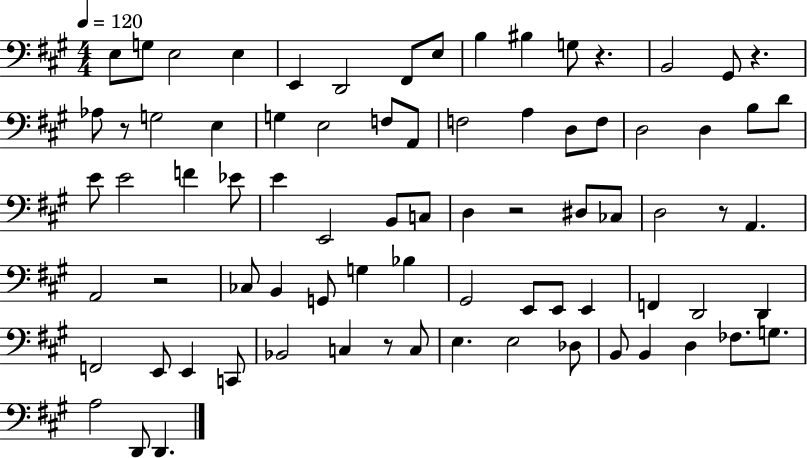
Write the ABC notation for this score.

X:1
T:
M:4/4
L:1/8
Q:1/4=120
K:A clef=bass
E, =G, E,4 E,2 | E,,2 D,,4 F,, E, | B,2 ^B,2 =G, z3 | B,,4 G,, z3 |
_A, z =G,4 E,2 | =G,2 E,4 =F, A,, | =F,4 A,2 D, =F, | D,4 D,2 B, D |
E E4 =F2 _E | E2 E,,4 B,, =C, | D,2 z4 ^D, _C, | D,4 z A,,3 |
A,,4 z4 | _C, B,,2 =G,, =G,2 _B,2 | G,,4 E,, E,, E,,2 | =F,,2 D,,4 D,,2 |
=F,,4 E,, E,,2 =C,, | _B,,4 =C,2 z =C, | E,3 E,4 _D, | B,, B,,2 D,2 _F,3/2 =G,3/2 |
A,4 D,, D,,3 |]